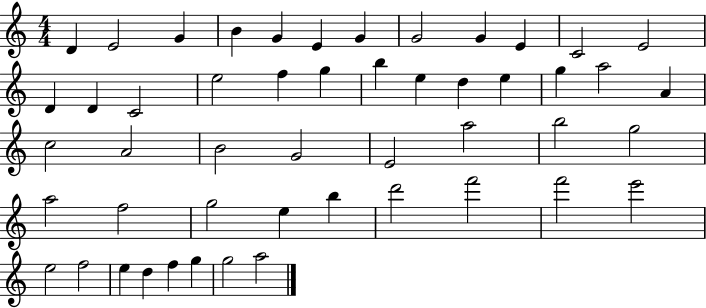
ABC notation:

X:1
T:
M:4/4
L:1/8
K:C
D2 E4 G2 | B2 G2 E2 G2 | G4 G2 E2 | C4 E4 |
D2 D2 C4 | e4 f2 g2 | b2 e2 d2 e2 | g2 a4 A2 |
c4 A4 | B4 G4 | E4 a4 | b4 g4 |
a4 f4 | g4 e2 b2 | d'4 f'4 | f'4 e'4 |
e4 f4 | e2 d2 f2 g2 | g4 a4 |]